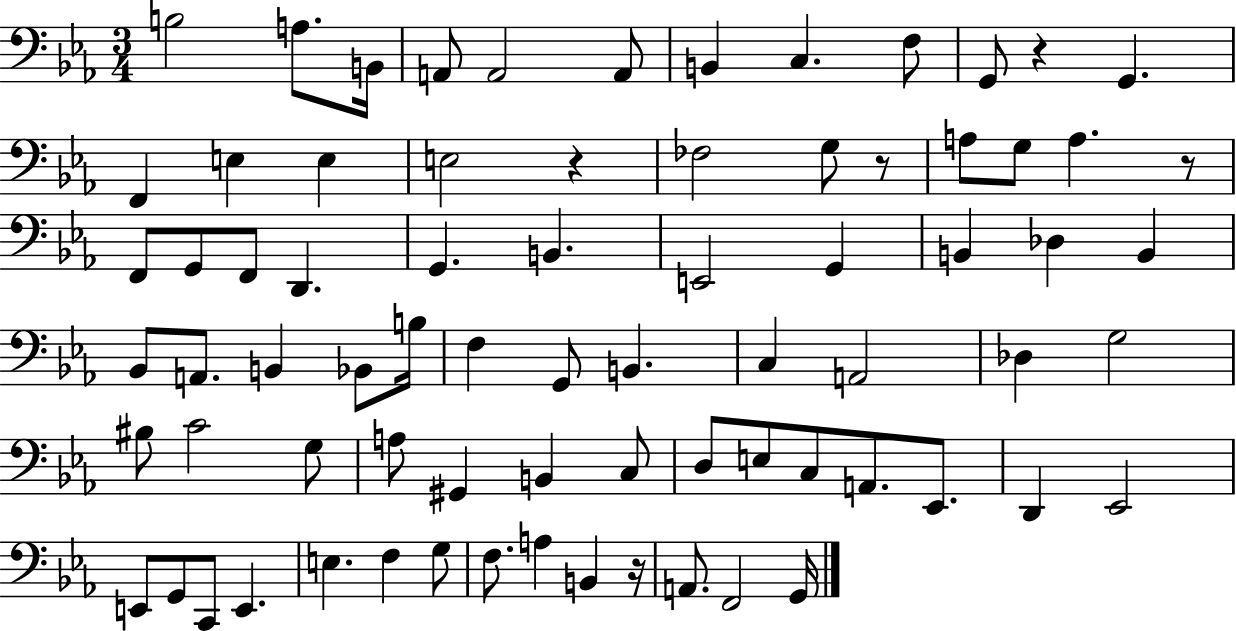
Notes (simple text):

B3/h A3/e. B2/s A2/e A2/h A2/e B2/q C3/q. F3/e G2/e R/q G2/q. F2/q E3/q E3/q E3/h R/q Fb3/h G3/e R/e A3/e G3/e A3/q. R/e F2/e G2/e F2/e D2/q. G2/q. B2/q. E2/h G2/q B2/q Db3/q B2/q Bb2/e A2/e. B2/q Bb2/e B3/s F3/q G2/e B2/q. C3/q A2/h Db3/q G3/h B#3/e C4/h G3/e A3/e G#2/q B2/q C3/e D3/e E3/e C3/e A2/e. Eb2/e. D2/q Eb2/h E2/e G2/e C2/e E2/q. E3/q. F3/q G3/e F3/e. A3/q B2/q R/s A2/e. F2/h G2/s